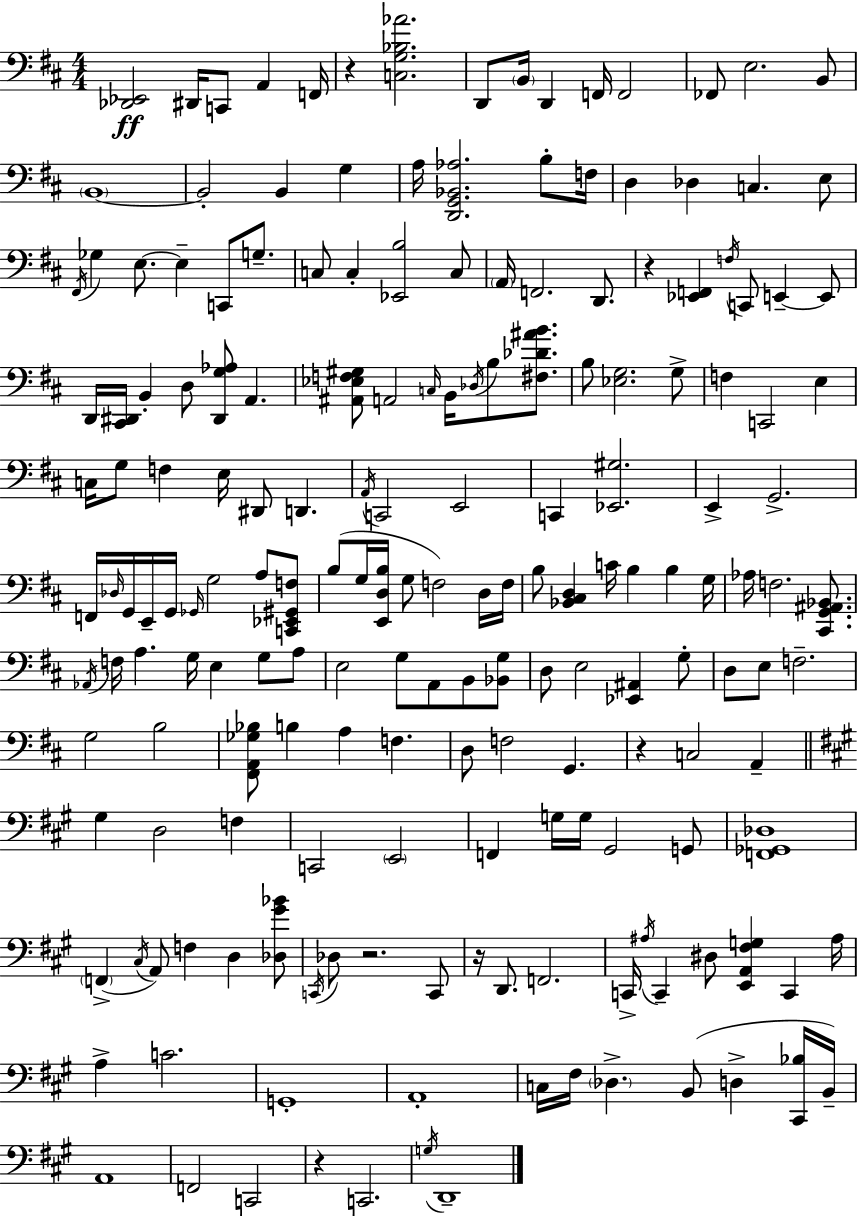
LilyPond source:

{
  \clef bass
  \numericTimeSignature
  \time 4/4
  \key d \major
  <des, ees,>2\ff dis,16 c,8 a,4 f,16 | r4 <c g bes aes'>2. | d,8 \parenthesize b,16 d,4 f,16 f,2 | fes,8 e2. b,8 | \break \parenthesize b,1~ | b,2-. b,4 g4 | a16 <d, g, bes, aes>2. b8-. f16 | d4 des4 c4. e8 | \break \acciaccatura { fis,16 } ges4 e8.~ e4-- c,8 g8.-- | c8 c4-. <ees, b>2 c8 | \parenthesize a,16 f,2. d,8. | r4 <ees, f,>4 \acciaccatura { f16 } c,8 e,4--~ e,8 | \break d,16 <cis, dis,>16 b,4-. d8 <dis, g aes>8 a,4. | <ais, ees f gis>8 a,2 \grace { c16 } b,16 \acciaccatura { des16 } b8 <fis des' ais' b'>8. | b8 <ees g>2. g8-> | f4 c,2 e4 | \break c16 g8 f4 e16 dis,8 d,4. | \acciaccatura { a,16 } c,2 e,2 | c,4 <ees, gis>2. | e,4-> g,2.-> | \break f,16 \grace { des16 } g,16 e,16-- g,16 \grace { ges,16 } g2 a8 <c, ees, gis, f>8 | b8( g16 <e, d b>16 g8 f2) d16 f16 | b8 <bes, cis d>4 c'16 b4 b4 g16 | aes16 f2. <cis, g, ais, bes,>8. | \break \acciaccatura { aes,16 } f16 a4. g16 e4 g8 a8 | e2 g8 a,8 b,8 <bes, g>8 | d8 e2 <ees, ais,>4 g8-. | d8 e8 f2.-- | \break g2 b2 | <fis, a, ges bes>8 b4 a4 f4. | d8 f2 g,4. | r4 c2 a,4-- | \break \bar "||" \break \key a \major gis4 d2 f4 | c,2 \parenthesize e,2 | f,4 g16 g16 gis,2 g,8 | <f, ges, des>1 | \break \parenthesize f,4->( \acciaccatura { cis16 } a,8) f4 d4 <des gis' bes'>8 | \acciaccatura { c,16 } des8 r2. c,8 | r16 d,8. f,2. | c,16-> \acciaccatura { ais16 } c,4-- dis8 <e, a, fis g>4 c,4 ais16 | \break a4-> c'2. | g,1-. | a,1-. | c16 fis16 \parenthesize des4.-> b,8( d4-> <cis, bes>16 b,16--) | \break a,1 | f,2 c,2 | r4 c,2. | \acciaccatura { g16 } d,1-- | \break \bar "|."
}